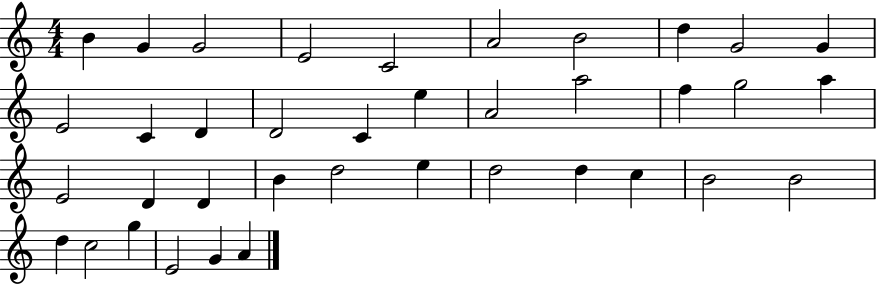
X:1
T:
M:4/4
L:1/8
K:C
B2 G2 G4 | E4 C4 | A4 B4 | d2 G4 G2 |
E4 C2 D2 | D4 C2 e2 | A4 a4 | f2 g4 a2 |
E4 D2 D2 | B2 d4 e2 | d4 d2 c2 | B4 B4 |
d2 c4 g2 | E4 G2 A2 |]